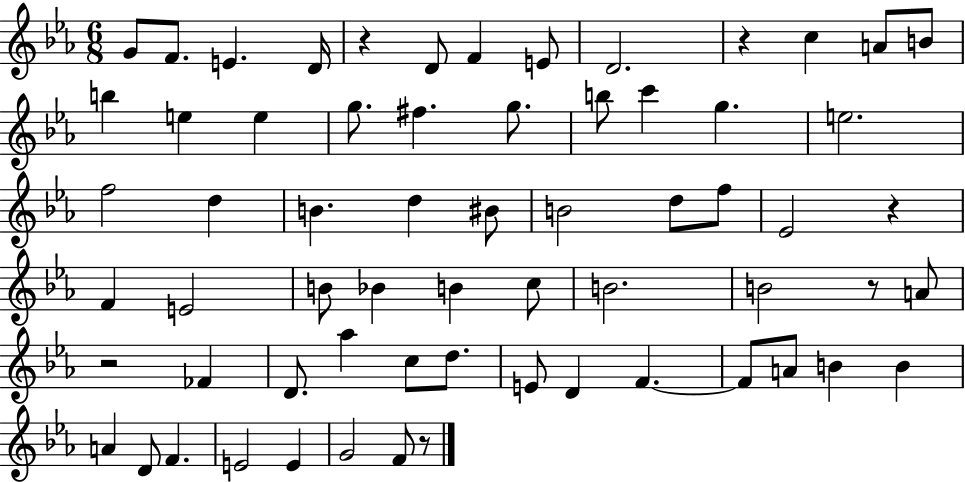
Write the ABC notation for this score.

X:1
T:
M:6/8
L:1/8
K:Eb
G F3/2 =E3 D/2 | z2 D F2 =E | D6 | z2 c2 =A =B |
=b2 =e2 =e2 | g3/2 ^f3 g3/2 | =b c'2 g3 | =e6 |
f4 d2 | =B3 d2 ^B | =B4 d f | E4 z2 |
F2 =E4 | =B _B2 =B2 c | =B6 | =B4 z =A |
z4 _F2 | D3/2 a2 c d3/2 | =E D2 F3- | F =A =B2 =B2 |
=A2 D F3 | =E4 =E2 | G4 F z |]